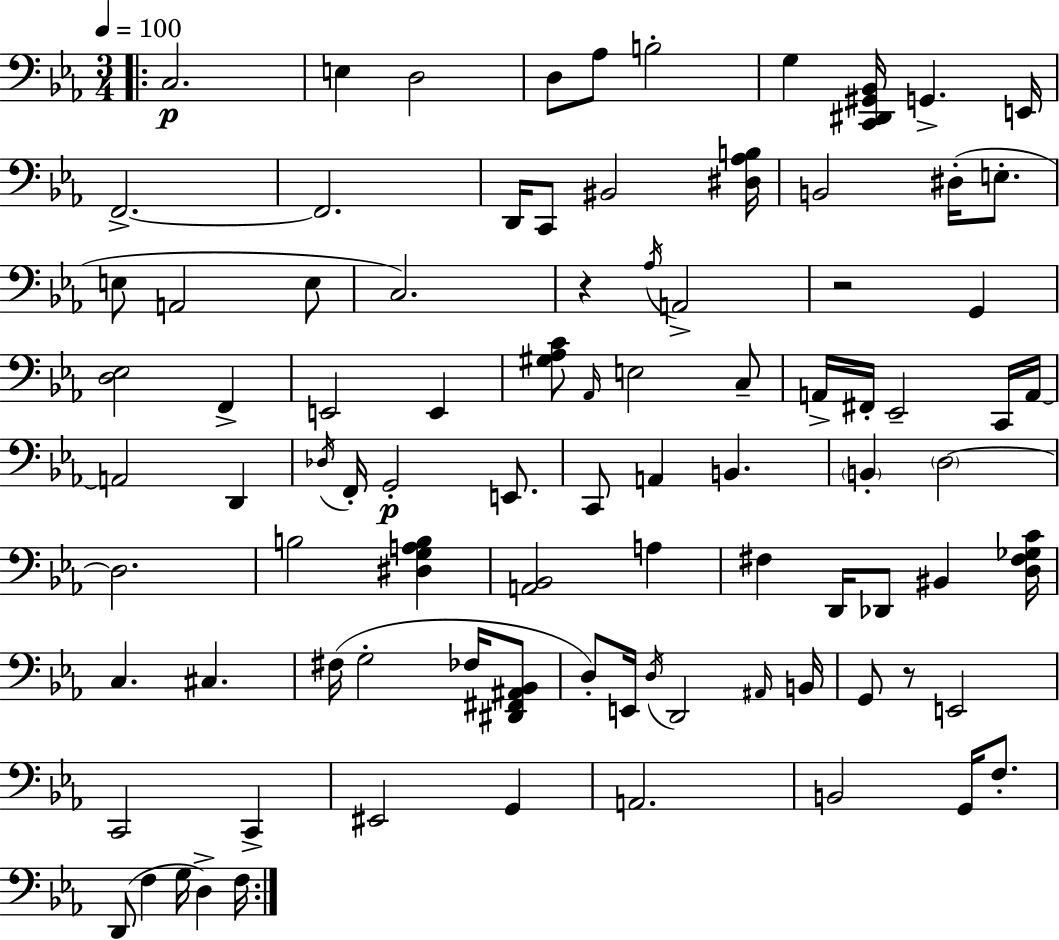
{
  \clef bass
  \numericTimeSignature
  \time 3/4
  \key ees \major
  \tempo 4 = 100
  \repeat volta 2 { \bar ".|:" c2.\p | e4 d2 | d8 aes8 b2-. | g4 <c, dis, gis, bes,>16 g,4.-> e,16 | \break f,2.->~ | f,2. | d,16 c,8 bis,2 <dis aes b>16 | b,2 dis16-.( e8.-. | \break e8 a,2 e8 | c2.) | r4 \acciaccatura { aes16 } a,2-> | r2 g,4 | \break <d ees>2 f,4-> | e,2 e,4 | <gis aes c'>8 \grace { aes,16 } e2 c8-- | a,16-> fis,16-. ees,2-- c,16 a,16~ | \break a,2 d,4 | \acciaccatura { des16 } f,16-. g,2-.\p e,8. | c,8 a,4 b,4. | \parenthesize b,4-. \parenthesize d2~ | \break d2. | b2 <dis g a b>4 | <a, bes,>2 a4 | fis4 d,16 des,8 bis,4 <d fis ges c'>16 | \break c4. cis4. | fis16( g2-. fes16 <dis, fis, ais, bes,>8 | d8-.) e,16 \acciaccatura { d16 } d,2 \grace { ais,16 } b,16 | g,8 r8 e,2 | \break c,2 c,4-> | eis,2 g,4 | a,2. | b,2 g,16 f8.-. | \break d,8( f4 g16 d4->) f16 | }
}